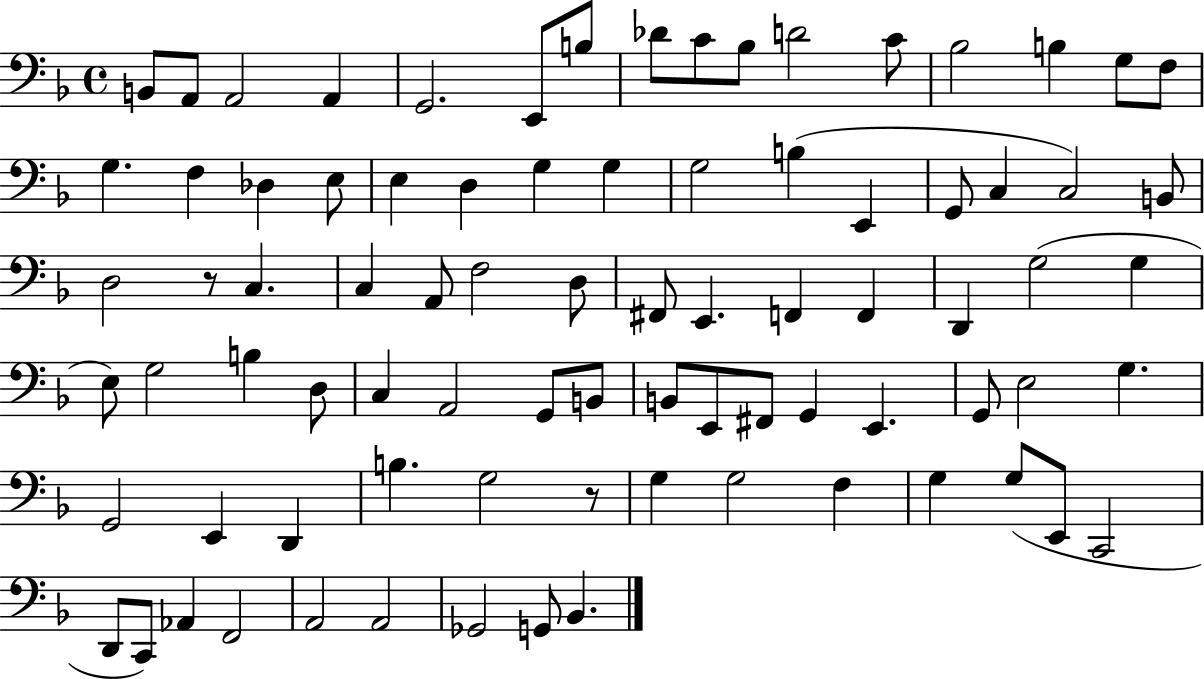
B2/e A2/e A2/h A2/q G2/h. E2/e B3/e Db4/e C4/e Bb3/e D4/h C4/e Bb3/h B3/q G3/e F3/e G3/q. F3/q Db3/q E3/e E3/q D3/q G3/q G3/q G3/h B3/q E2/q G2/e C3/q C3/h B2/e D3/h R/e C3/q. C3/q A2/e F3/h D3/e F#2/e E2/q. F2/q F2/q D2/q G3/h G3/q E3/e G3/h B3/q D3/e C3/q A2/h G2/e B2/e B2/e E2/e F#2/e G2/q E2/q. G2/e E3/h G3/q. G2/h E2/q D2/q B3/q. G3/h R/e G3/q G3/h F3/q G3/q G3/e E2/e C2/h D2/e C2/e Ab2/q F2/h A2/h A2/h Gb2/h G2/e Bb2/q.